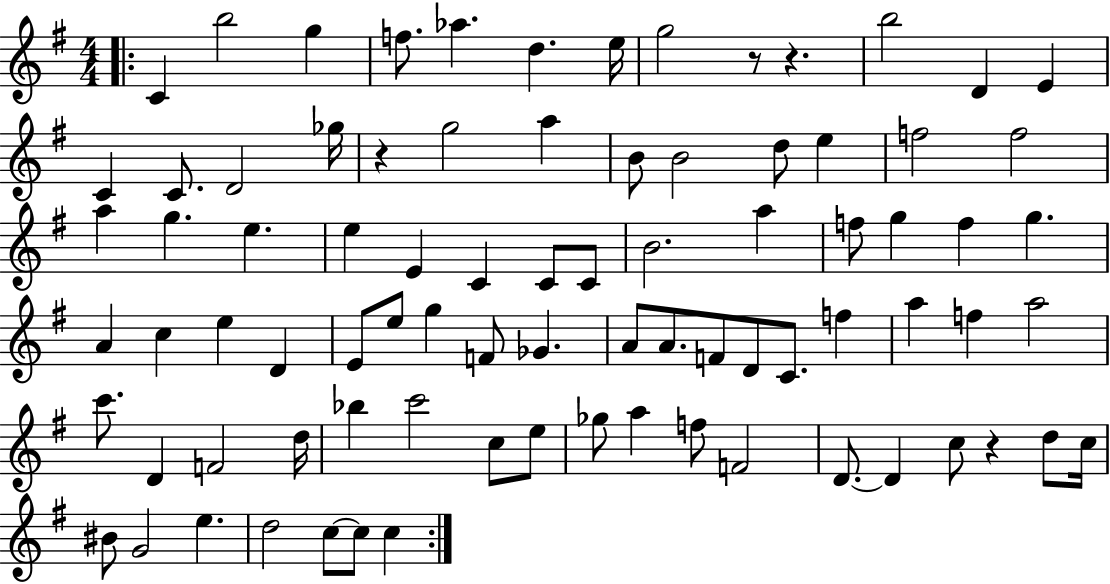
{
  \clef treble
  \numericTimeSignature
  \time 4/4
  \key g \major
  \repeat volta 2 { \bar ".|:" c'4 b''2 g''4 | f''8. aes''4. d''4. e''16 | g''2 r8 r4. | b''2 d'4 e'4 | \break c'4 c'8. d'2 ges''16 | r4 g''2 a''4 | b'8 b'2 d''8 e''4 | f''2 f''2 | \break a''4 g''4. e''4. | e''4 e'4 c'4 c'8 c'8 | b'2. a''4 | f''8 g''4 f''4 g''4. | \break a'4 c''4 e''4 d'4 | e'8 e''8 g''4 f'8 ges'4. | a'8 a'8. f'8 d'8 c'8. f''4 | a''4 f''4 a''2 | \break c'''8. d'4 f'2 d''16 | bes''4 c'''2 c''8 e''8 | ges''8 a''4 f''8 f'2 | d'8.~ d'4 c''8 r4 d''8 c''16 | \break bis'8 g'2 e''4. | d''2 c''8~ c''8 c''4 | }
}